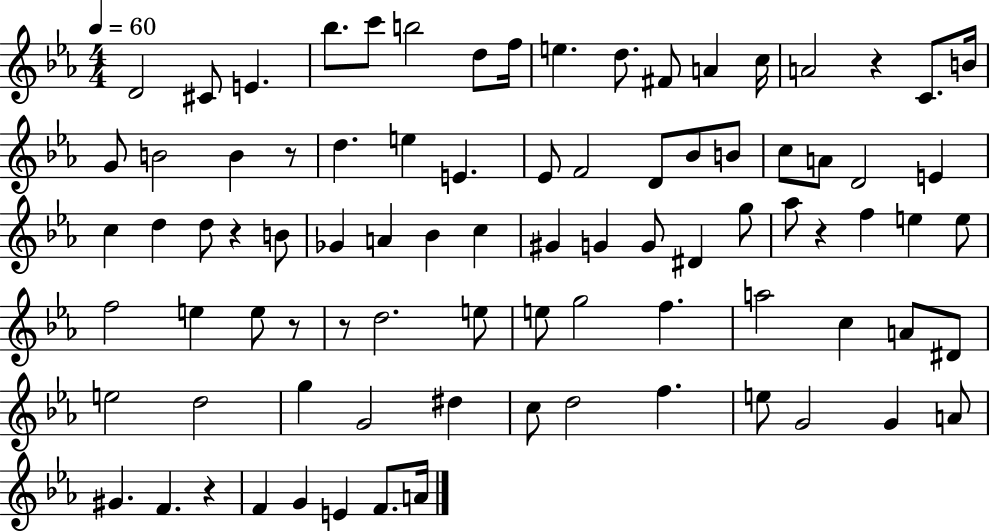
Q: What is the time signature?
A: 4/4